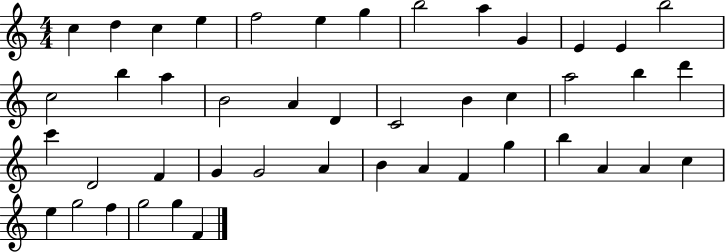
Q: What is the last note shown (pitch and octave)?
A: F4